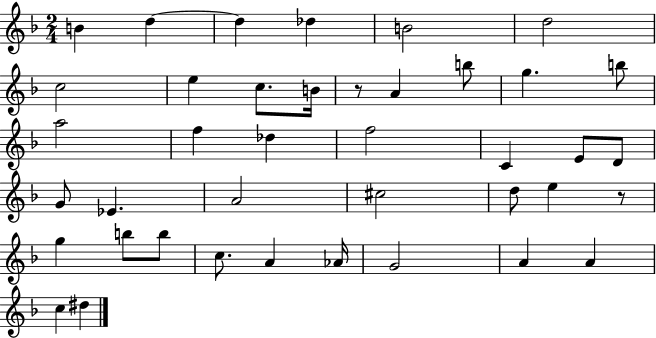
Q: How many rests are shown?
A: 2